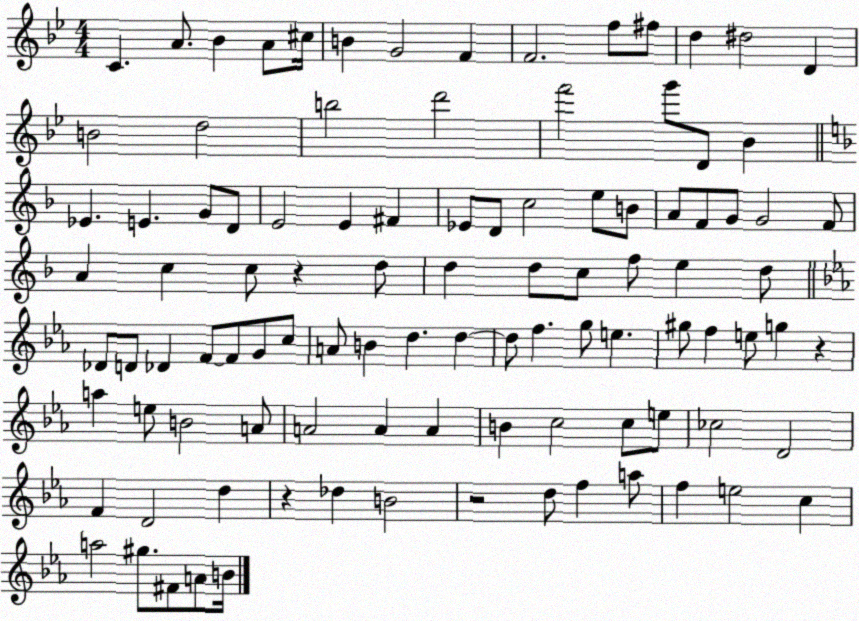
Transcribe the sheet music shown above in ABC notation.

X:1
T:
M:4/4
L:1/8
K:Bb
C3 A3/2 B2 A ^c/2 | =B2 G4 F2 | F6 f ^f | d2 ^d4 =D2 |
=B4 d4 | =b4 d'4 | f'4 g' D B2 ||
K:F
_E3 =E3 G D | E4 E2 ^F2 | _E D c4 =e =B | A F G G4 F |
A2 c2 c z2 d | d2 d c f e2 d ||
K:Cm
_D =D _D2 F- F G c | =A =B2 d3 d2- | d f3 g =e3 | ^g f2 =e =g2 z2 |
=a2 =e =B4 =A | =A4 =A2 =A2 | =B2 c4 c =e | _c4 D4 |
F2 D4 d2 | z2 _d2 =B4 | z4 d f2 =a | f2 =e4 c2 |
=a4 ^g3/2 ^F =A =B/2 |]